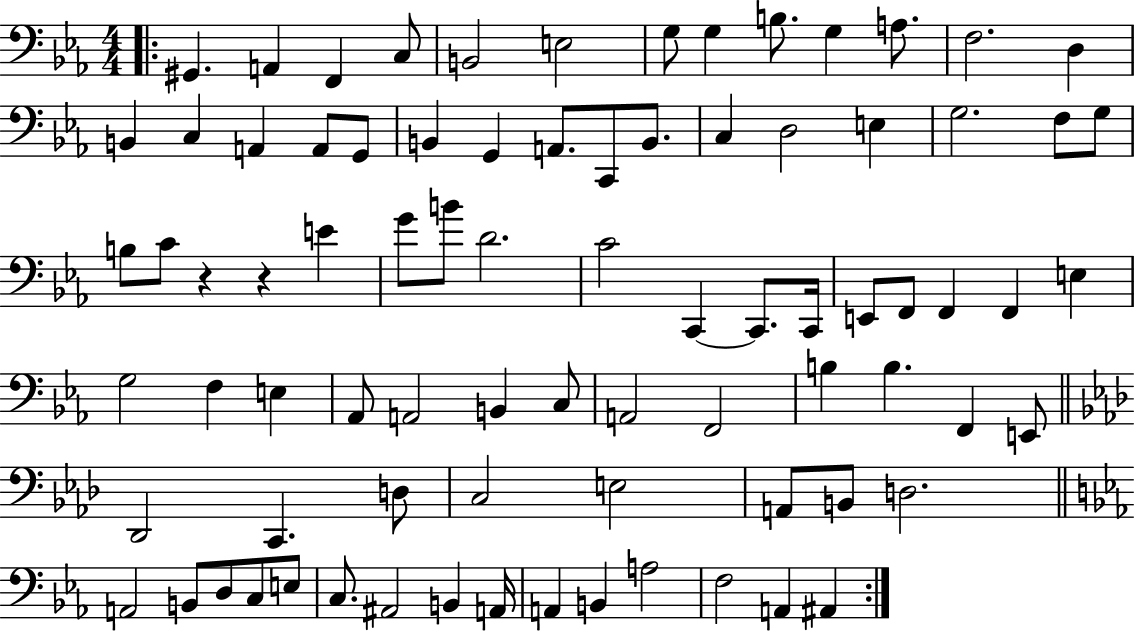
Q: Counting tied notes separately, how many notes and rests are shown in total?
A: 82